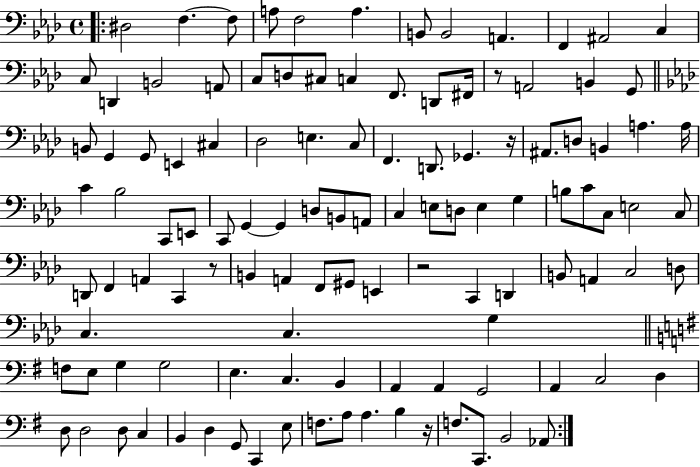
X:1
T:
M:C
L:1/8
K:Ab clef=bass
|: ^D,4 F,3- F, | =A, F,4 =A,3 | =B,, =B,,4 =A,,3 | F,,2 ^A,,4 C,2 |
C, =D,,2 =B,,4 =A,, | C, =D, ^C, =C,2 F,,3/2 =D,, ^F,,/2 | z =A,,4 =B,,2 G,, ||
K:Fm clef=bass
=B,, G,,2 G,, =E,,2 ^C,2 | D,4 =E,3 C, | F,,3 =D,,3/2 _G,,3 z/2 | ^A,,3/2 =D, =B,,2 =A,3 =A,/2 |
C2 B,4 C,, =E,, | C,, G,,2- G,,2 =D, =B,, =A,, | C,2 =E, =D, =E,2 G,2 | =B, C C, =E,4 C, |
=D,, F,,2 =A,,2 C,,2 z | =B,,2 =A,,2 F,, ^G,, =E,,2 | z4 C,,2 =D,,2 | =B,, =A,,2 C,4 =D, |
C,3 C,3 G,2 ||
K:Em clef=bass
=F, E, G,2 G,4 | E,3 C,3 B,,2 | A,,2 A,,2 G,,4 | A,,2 C,4 D,2 |
D, D,4 D, C,2 | B,,2 D,2 G,, C,,2 E, | =F,3/2 A, A,3 B,2 z/2 | =F,3/2 C,,3/2 B,,4 _A,, :|